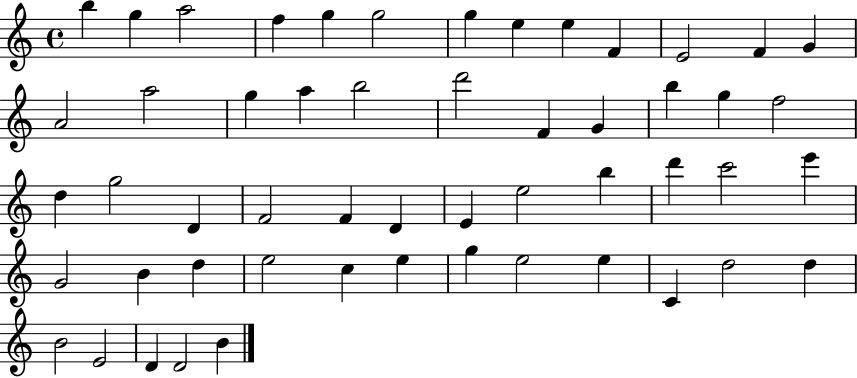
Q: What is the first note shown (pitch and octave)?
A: B5